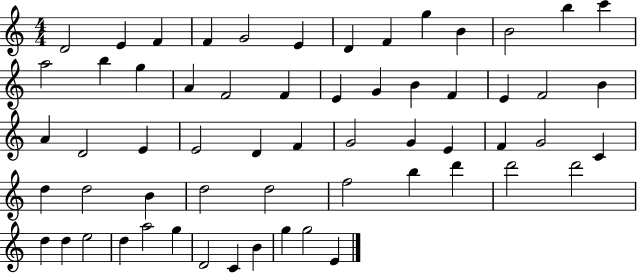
{
  \clef treble
  \numericTimeSignature
  \time 4/4
  \key c \major
  d'2 e'4 f'4 | f'4 g'2 e'4 | d'4 f'4 g''4 b'4 | b'2 b''4 c'''4 | \break a''2 b''4 g''4 | a'4 f'2 f'4 | e'4 g'4 b'4 f'4 | e'4 f'2 b'4 | \break a'4 d'2 e'4 | e'2 d'4 f'4 | g'2 g'4 e'4 | f'4 g'2 c'4 | \break d''4 d''2 b'4 | d''2 d''2 | f''2 b''4 d'''4 | d'''2 d'''2 | \break d''4 d''4 e''2 | d''4 a''2 g''4 | d'2 c'4 b'4 | g''4 g''2 e'4 | \break \bar "|."
}